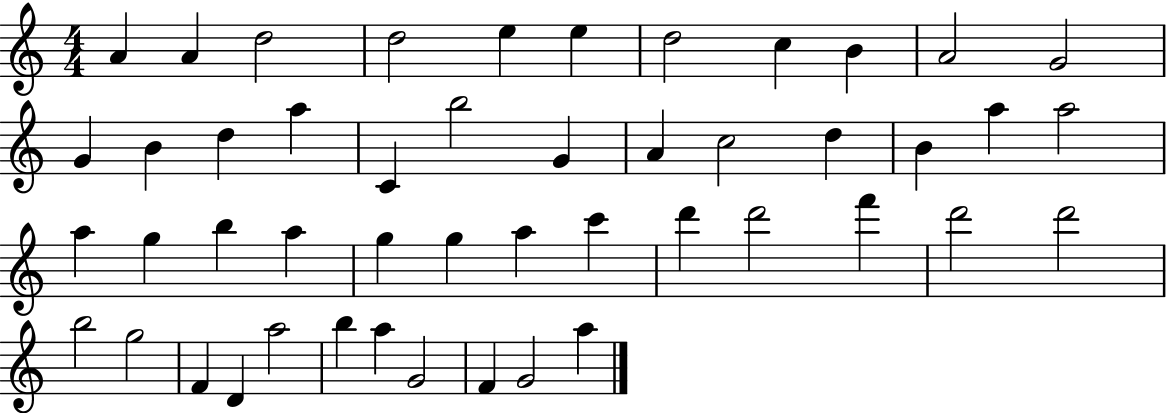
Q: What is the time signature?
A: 4/4